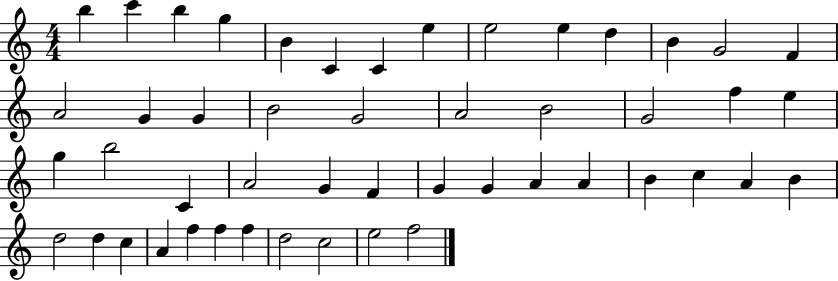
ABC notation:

X:1
T:
M:4/4
L:1/8
K:C
b2 c'2 b2 g2 | B2 C2 C2 e2 | e4 e2 d2 | B2 G4 F2 |
A4 G2 G2 | B4 G4 | A4 B4 | G4 f2 e2 |
g2 b4 C2 | A4 G2 F2 | G2 G2 A2 A2 | B2 c2 A2 B2 |
d4 d2 c2 | A2 f2 f2 f2 | d4 c4 | e4 f4 |]